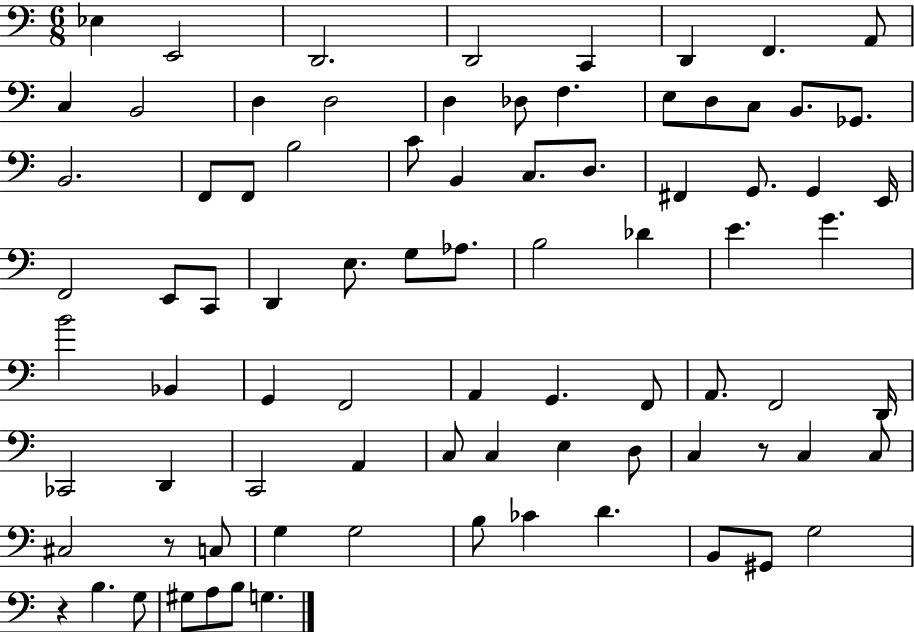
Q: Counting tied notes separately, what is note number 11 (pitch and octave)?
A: D3